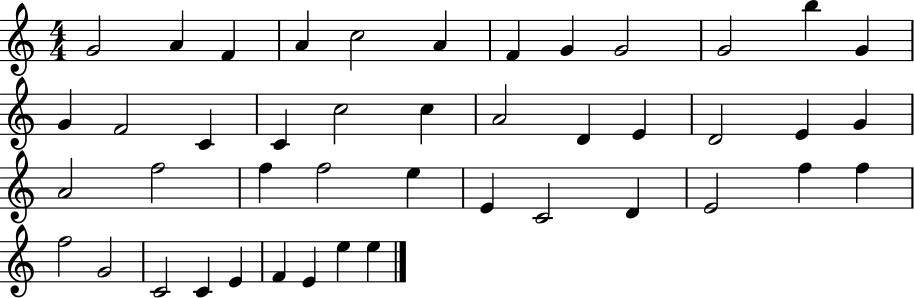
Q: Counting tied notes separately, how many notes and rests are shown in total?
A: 44